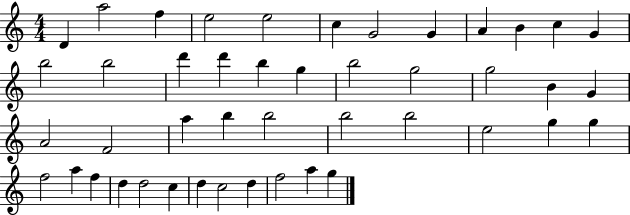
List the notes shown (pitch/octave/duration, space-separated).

D4/q A5/h F5/q E5/h E5/h C5/q G4/h G4/q A4/q B4/q C5/q G4/q B5/h B5/h D6/q D6/q B5/q G5/q B5/h G5/h G5/h B4/q G4/q A4/h F4/h A5/q B5/q B5/h B5/h B5/h E5/h G5/q G5/q F5/h A5/q F5/q D5/q D5/h C5/q D5/q C5/h D5/q F5/h A5/q G5/q